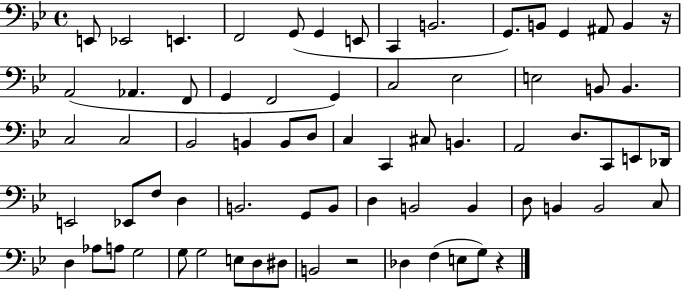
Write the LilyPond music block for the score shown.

{
  \clef bass
  \time 4/4
  \defaultTimeSignature
  \key bes \major
  e,8 ees,2 e,4. | f,2 g,8( g,4 e,8 | c,4 b,2. | g,8.) b,8 g,4 ais,8 b,4 r16 | \break a,2( aes,4. f,8 | g,4 f,2 g,4) | c2 ees2 | e2 b,8 b,4. | \break c2 c2 | bes,2 b,4 b,8 d8 | c4 c,4 cis8 b,4. | a,2 d8. c,8 e,8 des,16 | \break e,2 ees,8 f8 d4 | b,2. g,8 b,8 | d4 b,2 b,4 | d8 b,4 b,2 c8 | \break d4 aes8 a8 g2 | g8 g2 e8 d8 dis8 | b,2 r2 | des4 f4( e8 g8) r4 | \break \bar "|."
}